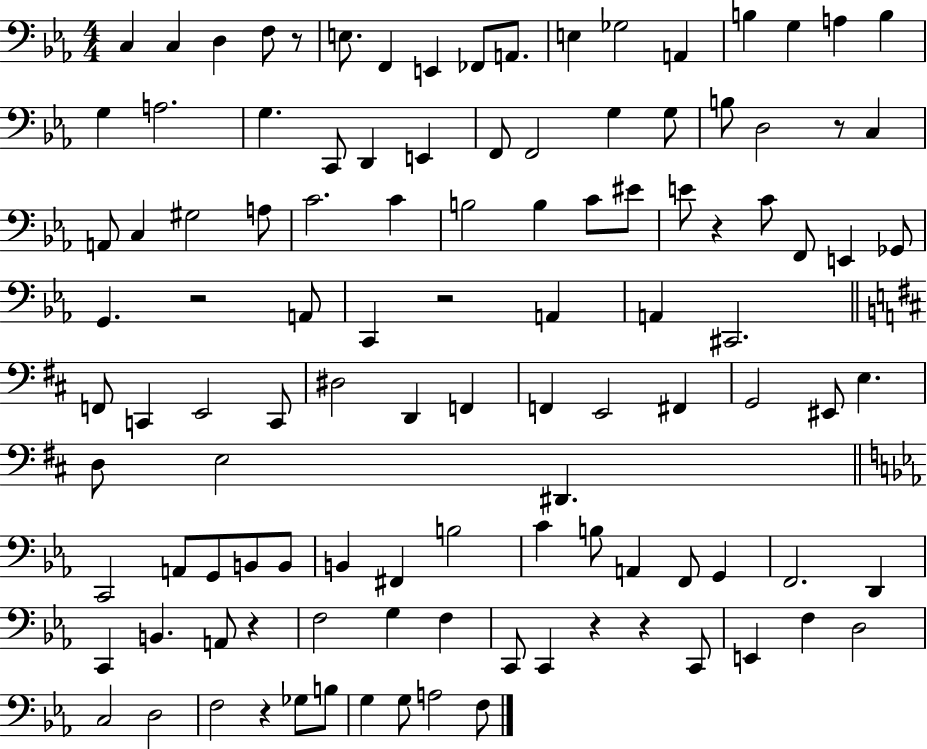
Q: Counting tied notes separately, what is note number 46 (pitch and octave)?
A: A2